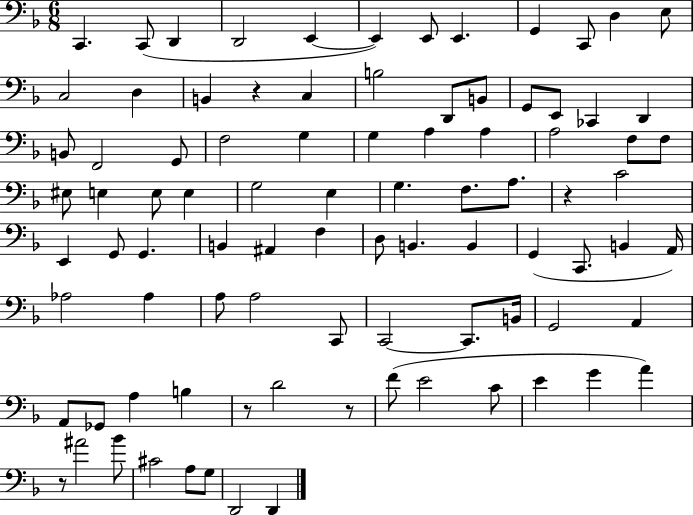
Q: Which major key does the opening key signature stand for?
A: F major